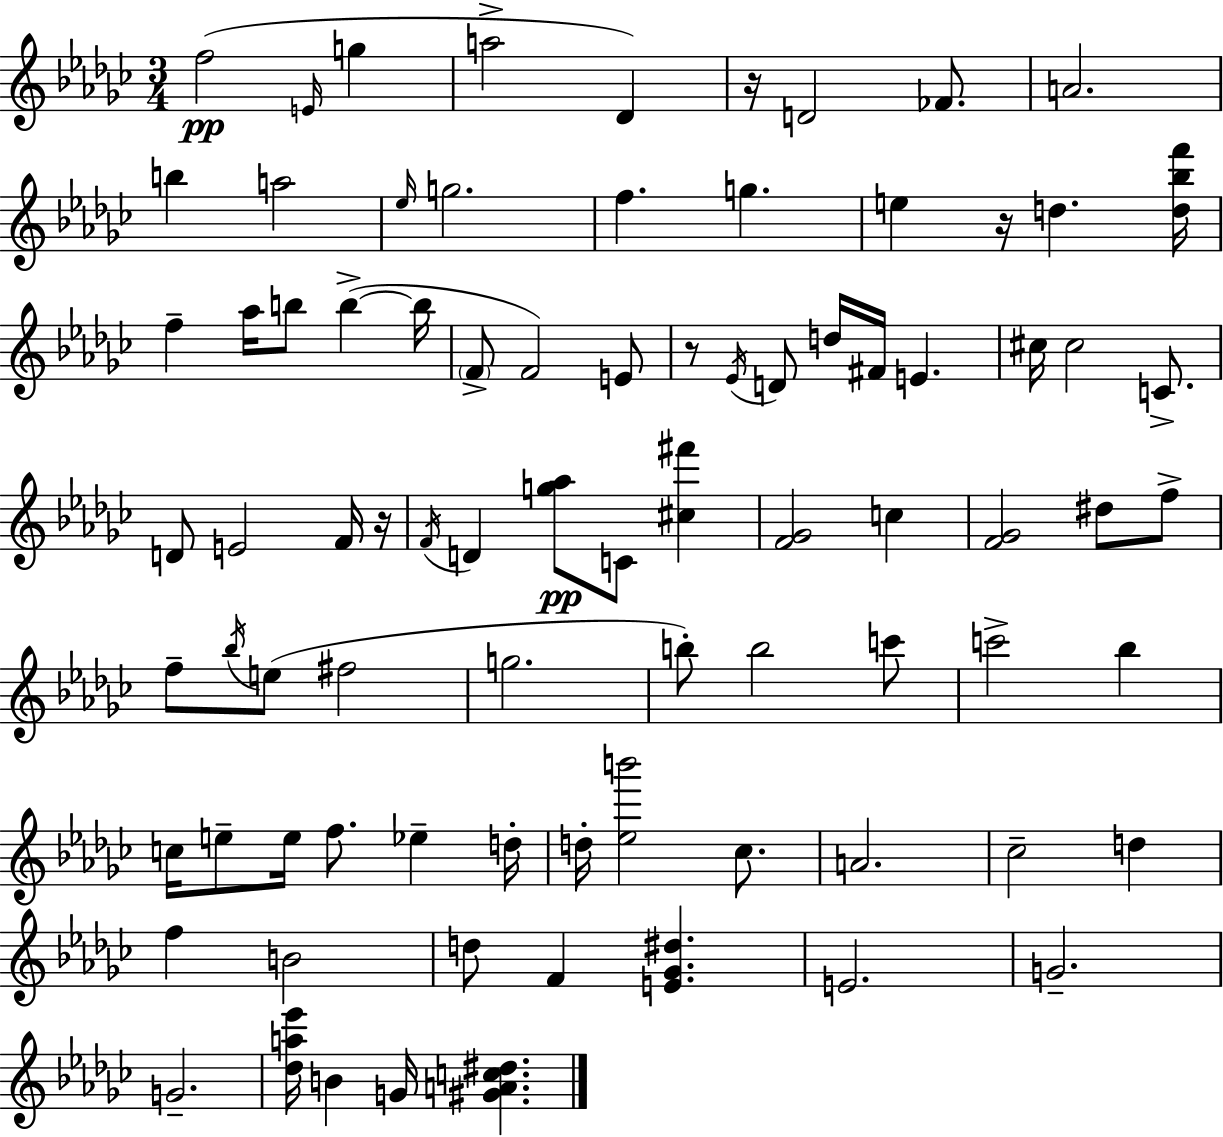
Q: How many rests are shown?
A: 4